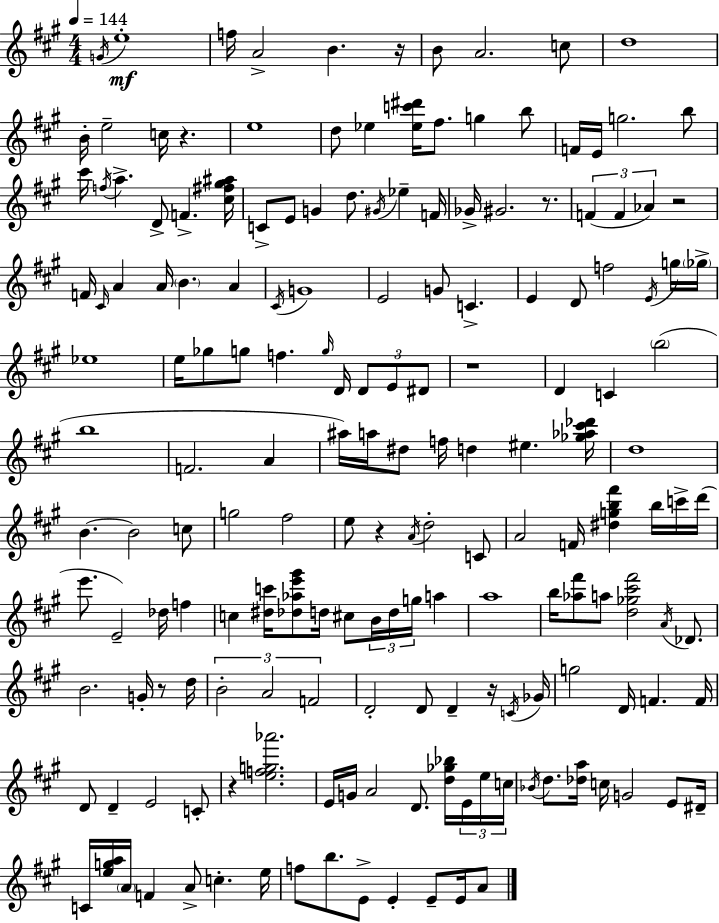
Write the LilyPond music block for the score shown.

{
  \clef treble
  \numericTimeSignature
  \time 4/4
  \key a \major
  \tempo 4 = 144
  \acciaccatura { g'16 }\mf e''1-. | f''16 a'2-> b'4. r16 | b'8 a'2. c''8 | d''1 | \break b'16-. e''2-- c''16 r4. | e''1 | d''8 ees''4 <ees'' c''' dis'''>16 fis''8. g''4 b''8 | f'16 e'16 g''2. b''8 | \break cis'''16 \acciaccatura { f''16 } a''4.-> d'8-> f'4.-> <cis'' fis'' gis'' ais''>16 | c'8-> e'8 g'4 d''8. \acciaccatura { gis'16 } ees''4-- f'16 | ges'16-> gis'2. r8. | \tuplet 3/2 { f'4( f'4 aes'4) } r2 | \break f'16 \grace { cis'16 } a'4 a'16 \parenthesize b'4. a'4 | \acciaccatura { cis'16 } g'1 | e'2 g'8 c'4.-> | e'4 d'8 f''2 \acciaccatura { e'16 } g''16 \parenthesize ges''16-> | \break ees''1 | e''16 ges''8 g''8 f''4. \grace { g''16 } d'16 \tuplet 3/2 { d'8 e'8 dis'8 } | r1 | d'4 c'4 \parenthesize b''2( | \break b''1 | f'2. a'4 | ais''16) a''16 dis''8 f''16 d''4 eis''4. <ges'' aes'' cis''' des'''>16 | d''1 | \break b'4.~ b'2 c''8 | g''2 fis''2 | e''8 r4 \acciaccatura { a'16 } d''2-. c'8 | a'2 f'16 <dis'' g'' b'' fis'''>4 b''16 c'''16-> d'''16( | \break e'''8. e'2--) des''16 f''4 | c''4 <dis'' c'''>16 <des'' aes'' e''' gis'''>8 d''16 cis''8 \tuplet 3/2 { b'16 d''16 g''16 } a''4 | a''1 | b''16 <aes'' fis'''>8 a''8 <d'' ges'' cis''' fis'''>2 \acciaccatura { a'16 } des'8. | \break b'2. g'16-. r8 d''16 | \tuplet 3/2 { b'2-. a'2 f'2 } | d'2-. d'8 d'4-- r16 \acciaccatura { c'16 } ges'16 | g''2 d'16 f'4. f'16 | \break d'8 d'4-- e'2 c'8-. | r4 <e'' f'' g'' aes'''>2. | e'16 g'16 a'2 d'8. <d'' ges'' bes''>16 \tuplet 3/2 { e'16 e''16 c''16 } | \acciaccatura { bes'16 } d''8. <des'' a''>16 c''16 g'2 e'8 dis'16-- | \break c'16 <e'' g'' a''>16 \parenthesize a'16 f'4 a'8-> c''4.-. e''16 | f''8 b''8. e'8-> e'4-. e'8-- e'16 a'8 | \bar "|."
}